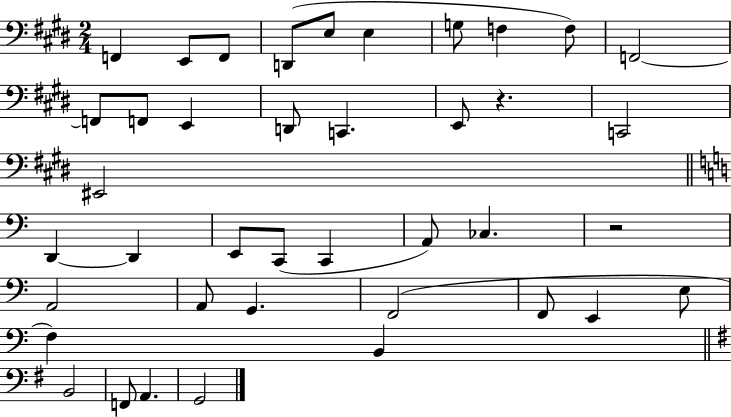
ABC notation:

X:1
T:
M:2/4
L:1/8
K:E clef=bass
=F,,2 E,, =F,, | (=D,, E, E,2 | =G, =F,2 =F,) | =F,,4- |
=F,, =F,, E,,2 | =D,, =C,,3 | E,, z3 | =C,,4 |
^E,,4 ||
K:C clef=bass
D,,2- D,,2 | E,, (C,, C,,2 | A,,) _C,3 | z4 |
A,,4 | A,, G,,3 | (F,,4 | F,, E,,2 E, |
F,2) B,,2 ||
K:G clef=bass
B,,4 | =F,, A,,3 | G,,4 |]